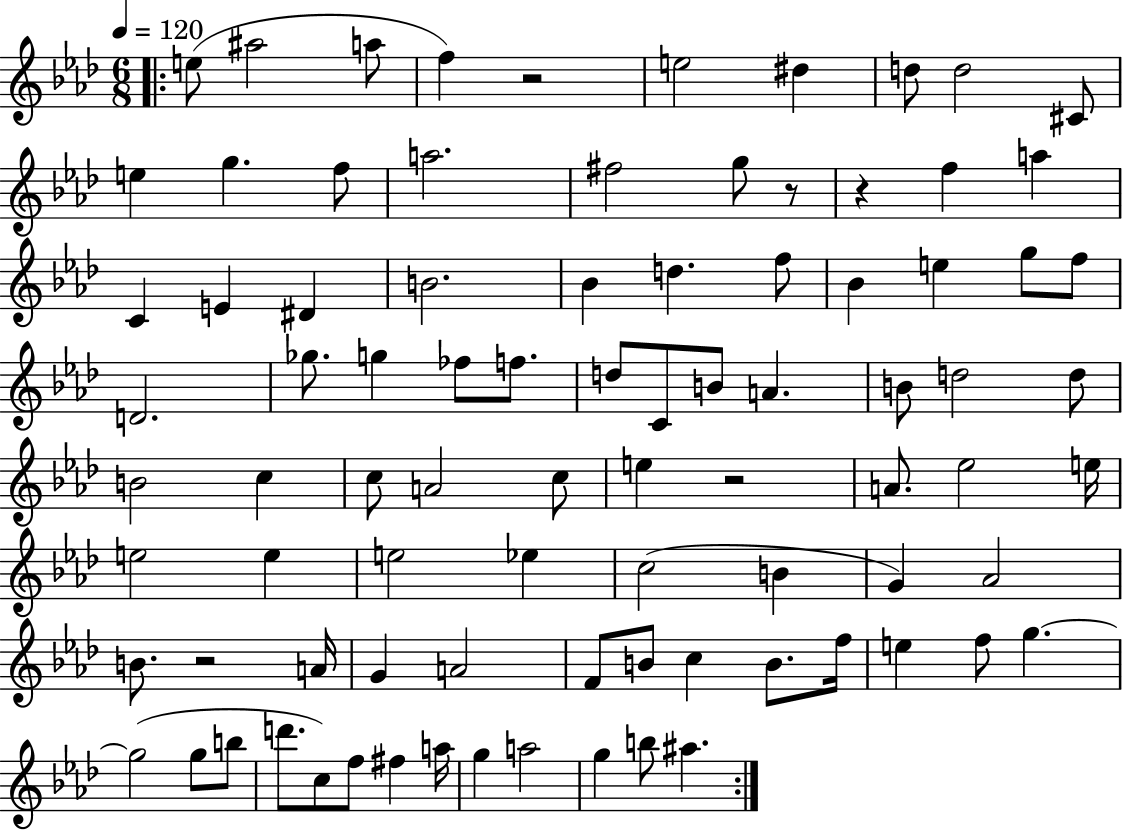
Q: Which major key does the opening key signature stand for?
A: Ab major